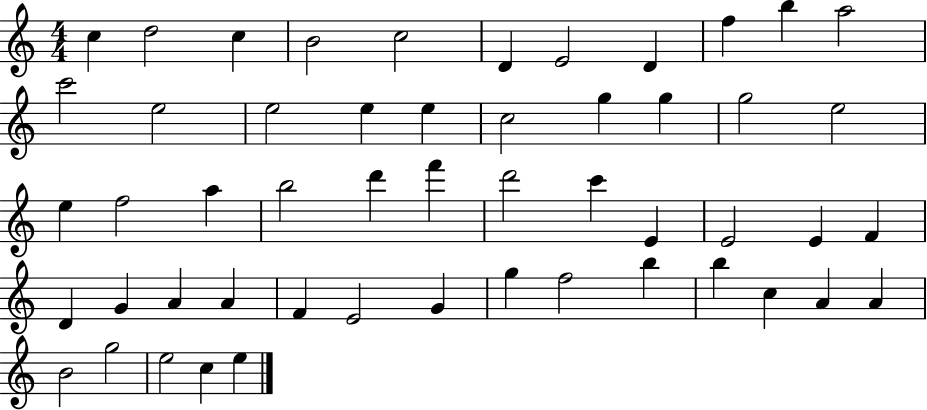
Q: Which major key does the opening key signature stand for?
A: C major